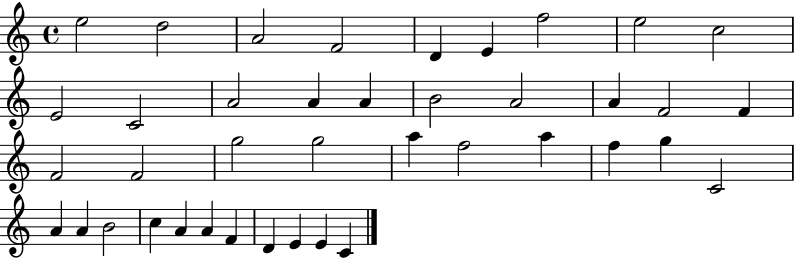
X:1
T:
M:C
L:1/8
K:C
e4 d4 | A4 F4 | D2 E2 f4 | e4 c4 |
E4 C4 | A4 A2 A2 | B4 A4 | A2 F4 F2 |
F4 F4 | g4 g4 | a2 f4 a2 | f2 g2 C4 |
A2 A2 B4 | c2 A2 A2 F2 | D2 E2 E2 C2 |]